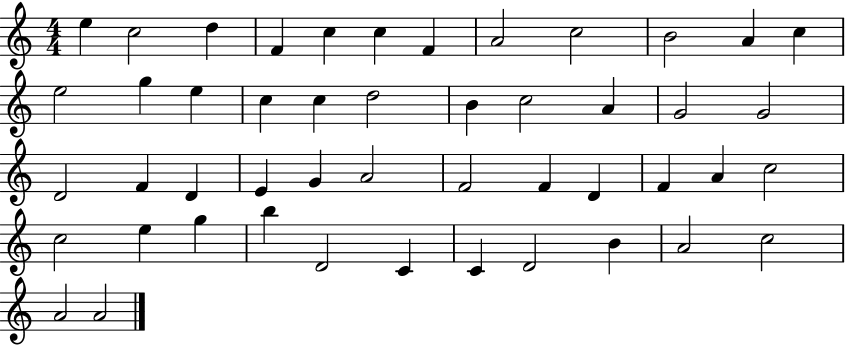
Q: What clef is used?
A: treble